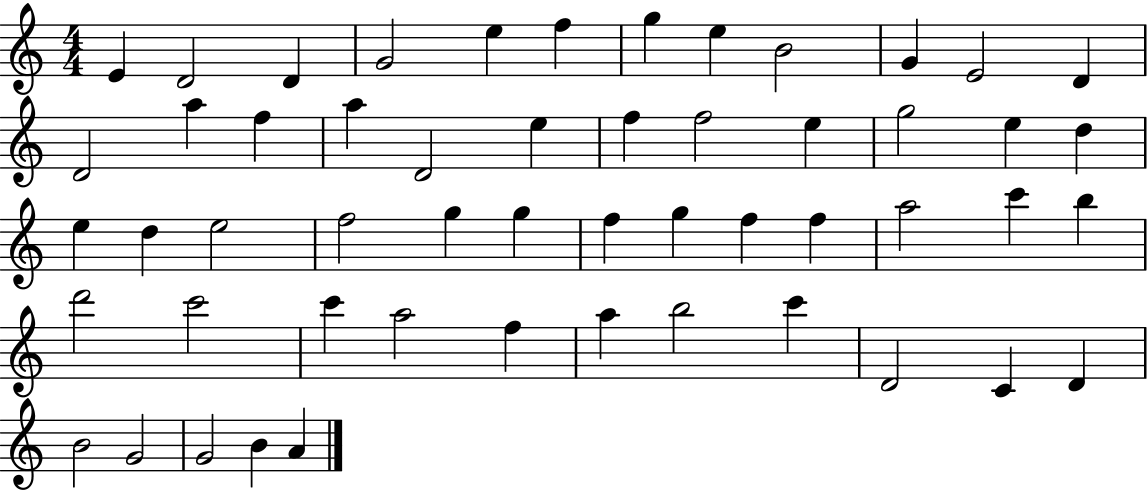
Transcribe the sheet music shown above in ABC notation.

X:1
T:
M:4/4
L:1/8
K:C
E2 D4 D2 | G4 e2 f2 | g2 e2 B4 | G2 E4 D2 |
D4 a2 f2 | a2 D4 e2 | f2 f4 e2 | g4 e2 d2 |
e2 d2 e4 | f4 g2 g2 | f2 g2 f2 f2 | a4 c'2 b2 |
d'4 c'4 | c'2 a4 f2 | a2 b4 c'2 | D4 C2 D2 |
B4 G4 | G4 B2 A2 |]